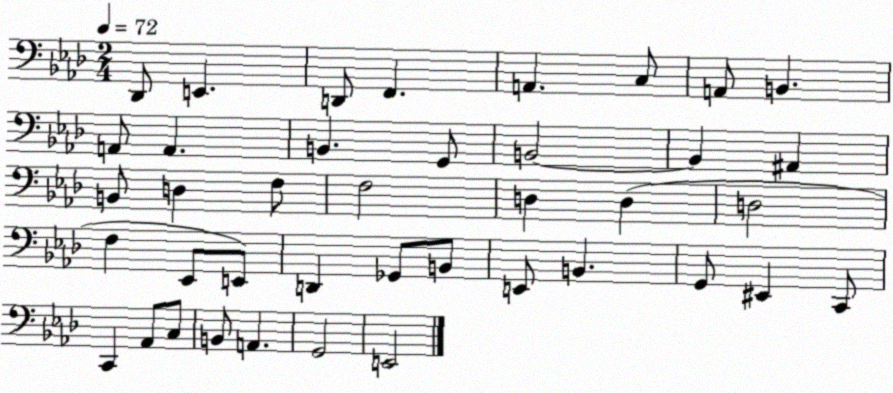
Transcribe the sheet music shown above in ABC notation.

X:1
T:
M:2/4
L:1/8
Q:1/4=72
K:Ab clef=bass
D,, =E,,3 | =D,, F,,3 | =A,,3 C, | =A,, =B,,3 |
=A,, =A,,3 | =B,,3 G,, | =B,,4- | =B,,2 ^A,,2 |
=B,, =D,2 F, | F,4 | =D,2 (=D,2 | =D,4 |
F,2 E,, =E,,) | =D,,2 _G,, =B,, | =E,, =B,,3 | G,, ^E,,2 C,, |
C,,2 A,, C, | =B,, =A,,3 | G,,4 | =E,,4 |]